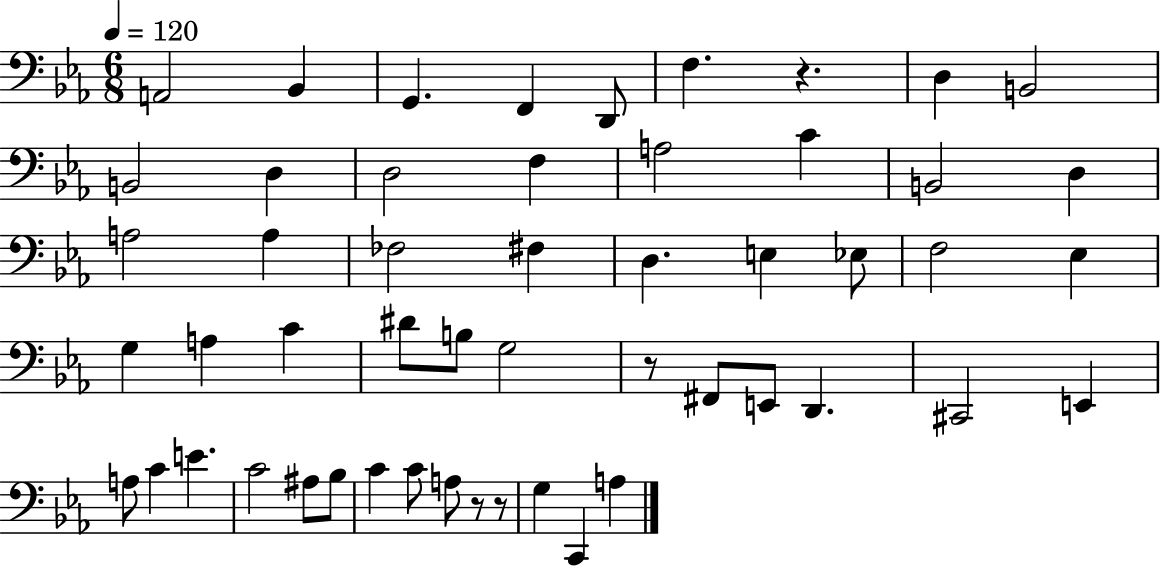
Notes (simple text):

A2/h Bb2/q G2/q. F2/q D2/e F3/q. R/q. D3/q B2/h B2/h D3/q D3/h F3/q A3/h C4/q B2/h D3/q A3/h A3/q Fb3/h F#3/q D3/q. E3/q Eb3/e F3/h Eb3/q G3/q A3/q C4/q D#4/e B3/e G3/h R/e F#2/e E2/e D2/q. C#2/h E2/q A3/e C4/q E4/q. C4/h A#3/e Bb3/e C4/q C4/e A3/e R/e R/e G3/q C2/q A3/q